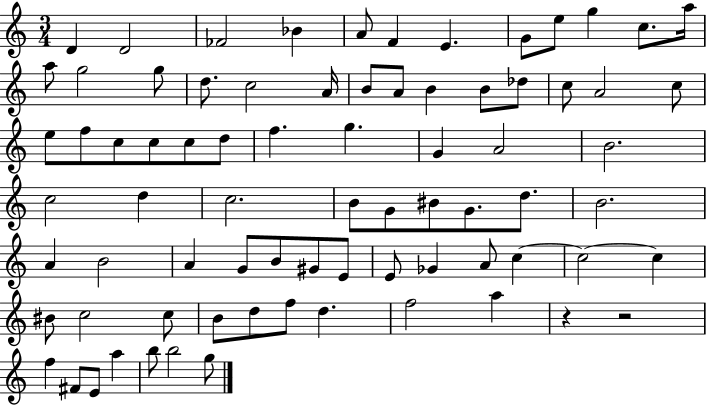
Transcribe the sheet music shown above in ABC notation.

X:1
T:
M:3/4
L:1/8
K:C
D2 D4 | _F4 _B2 | A F2 E3 | G e g2 c3/2 a/2 |
a g4 g | d3/2 c4 A/2 | B A B2 B _d | c A4 c |
e f c c c d | f3 g3 | G2 A4 | B6 |
c4 d2 | c6 | B G ^B G3/2 d3/2 | B6 |
A2 B4 | A2 G B ^G E | E _G2 A c2- | c4- c2 |
^B c4 c | B d f d3 | f4 a2 | z2 z4 |
f2 ^F E a2 | b b4 g |]